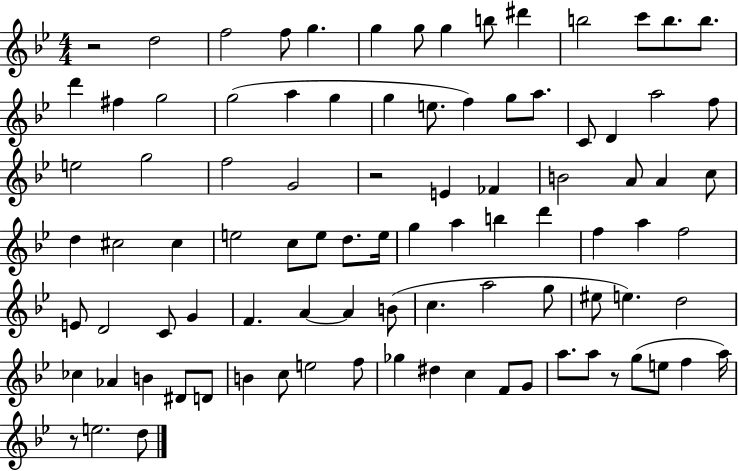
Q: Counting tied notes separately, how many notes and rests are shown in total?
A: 93